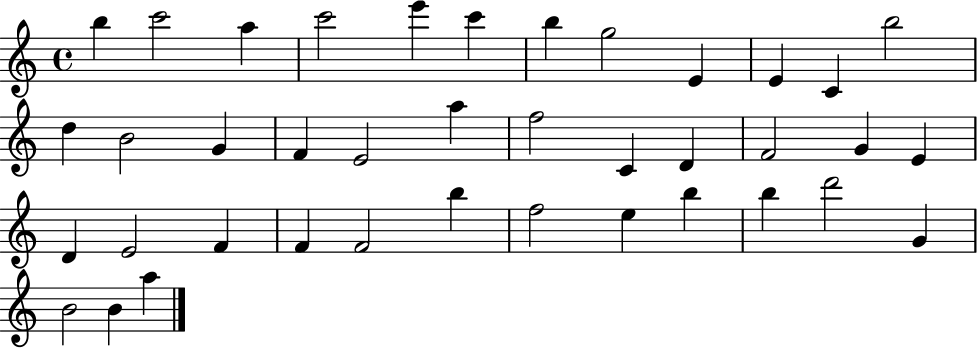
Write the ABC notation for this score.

X:1
T:
M:C
L:1/8
K:C
b2 c'4 a2 | c'4 e'2 c'2 | b2 g4 E2 | E2 C2 b4 |
d2 B4 G2 | F2 E4 a2 | f4 C2 D2 | F4 G2 E2 |
D2 E4 F2 | F2 F4 b2 | f4 e2 b2 | b2 d'4 G2 |
B4 B2 a2 |]